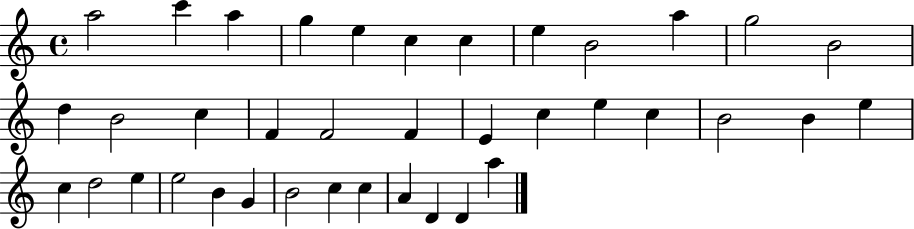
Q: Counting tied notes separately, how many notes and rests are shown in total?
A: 38